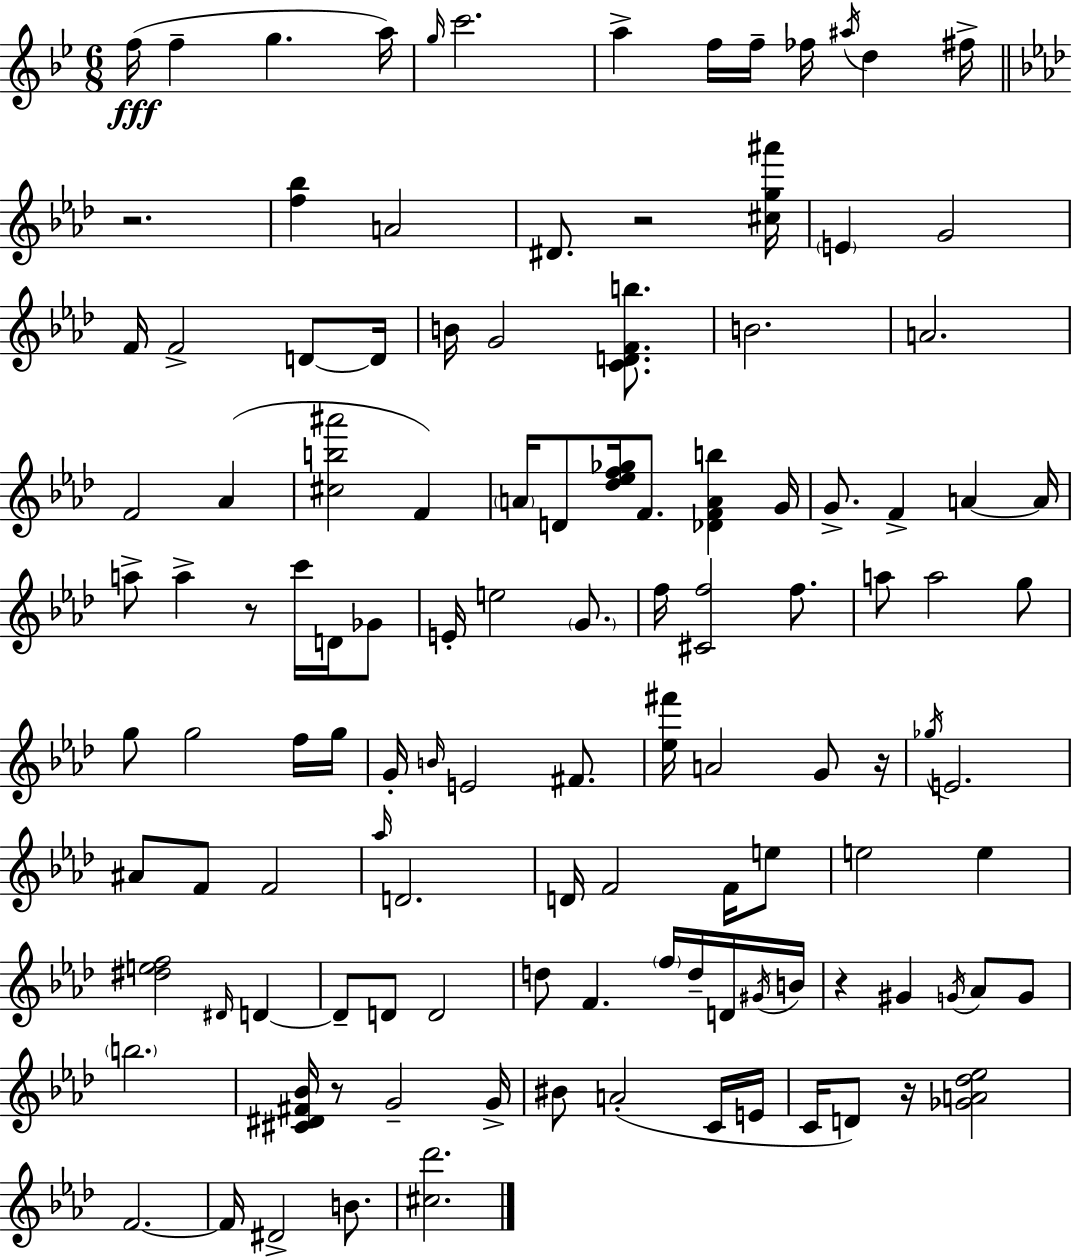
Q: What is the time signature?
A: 6/8